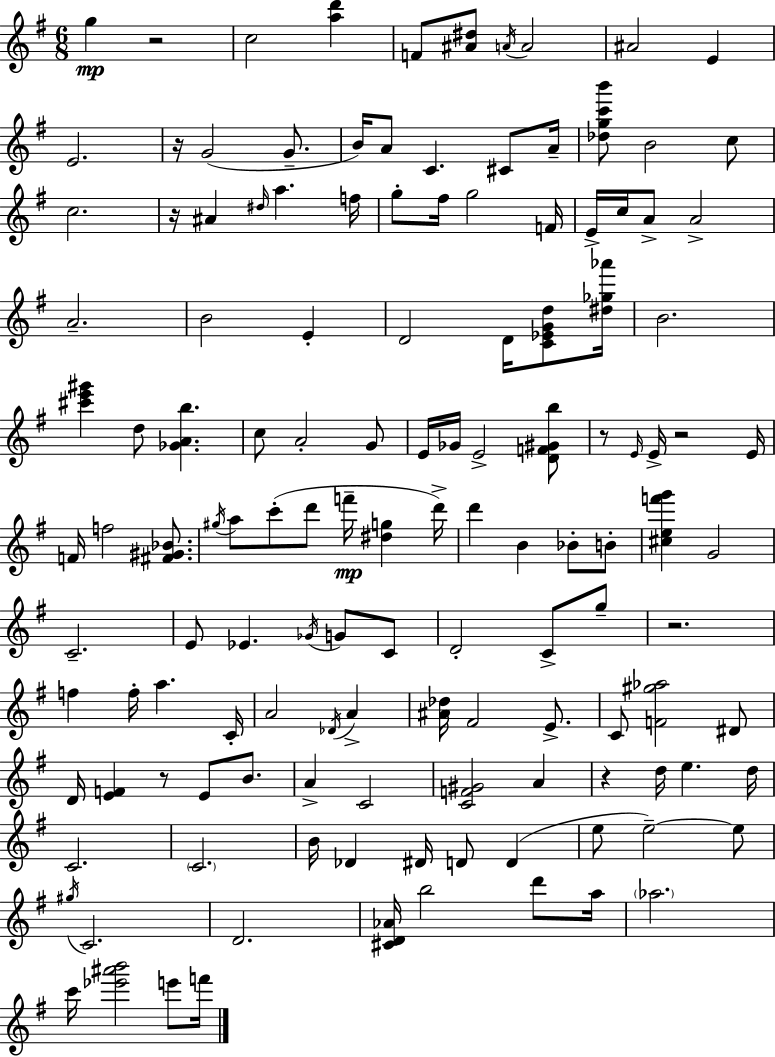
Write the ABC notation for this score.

X:1
T:
M:6/8
L:1/8
K:G
!mp!g2 z4 | c4 [ad']2 | =F [^A^d] {/=A/2} =A4 | ^A4 E2 |
E6 | z/2 (G4 !tenuto!G3/2 | B/2) A C3 ^C !tenuto!A/2 | [_dgc'b'] B4 c |
c6 | z/2 ^A2 {^d/2} =a3 =f/2 | .g f/2 g4 =F/2 | !accent!E/2 c/2 !accent!A !accent!A4 |
!tenuto!A6 | B4 .E2 | D4 D/2 [C_EGd] [^d_g_a']/2 | B6 |
[^c'e'^g']2 d [_GAb]3 | c .A4 G | E/2 _G/2 !accent!E4 [D=F^Gb] | z {E/2} !accent!E/2 z4 E/2 |
=F/2 =f4 [^F^G_B]3/2 | {/^g/2} a (.c' d' !mp!!tenuto!=f'/2 [^d=g]2 !accent!=d'/2) | d'2 B2 ._B .=B | [^ce=f'g']2 G4 |
!tenuto!C6 | E _E3 {/_G/2} =G C | .D4 !accent!C !tenuto!g | z6 |
=f2 .=f/2 a3 .C/2 | A4 {/_D/2} !accent!A2 | [^A_d]/2 F4 !accent!E3/2 | C [=F^g_a]4 ^D |
D/2 [E=F]2 z E B3/2 | !accent!A2 C4 | [C=F^G]4 A2 | z2 d/2 e3 d/2 |
C6 | C6 | B/2 _D2 ^D/2 =D (=D2 | e !tenuto!e4-) e |
{/^g/2} C6 | D6 | [^CD_A]/2 b4 d' =a/2 | _a6 |
c'/2 [_e'^a'b']4 =e' =f'/2 |]